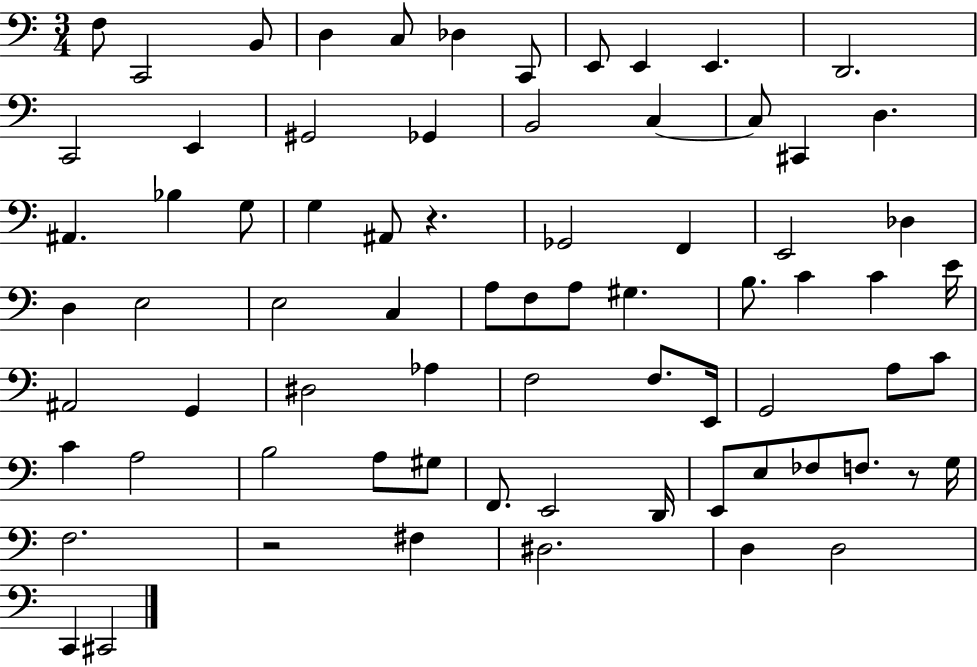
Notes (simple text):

F3/e C2/h B2/e D3/q C3/e Db3/q C2/e E2/e E2/q E2/q. D2/h. C2/h E2/q G#2/h Gb2/q B2/h C3/q C3/e C#2/q D3/q. A#2/q. Bb3/q G3/e G3/q A#2/e R/q. Gb2/h F2/q E2/h Db3/q D3/q E3/h E3/h C3/q A3/e F3/e A3/e G#3/q. B3/e. C4/q C4/q E4/s A#2/h G2/q D#3/h Ab3/q F3/h F3/e. E2/s G2/h A3/e C4/e C4/q A3/h B3/h A3/e G#3/e F2/e. E2/h D2/s E2/e E3/e Fb3/e F3/e. R/e G3/s F3/h. R/h F#3/q D#3/h. D3/q D3/h C2/q C#2/h